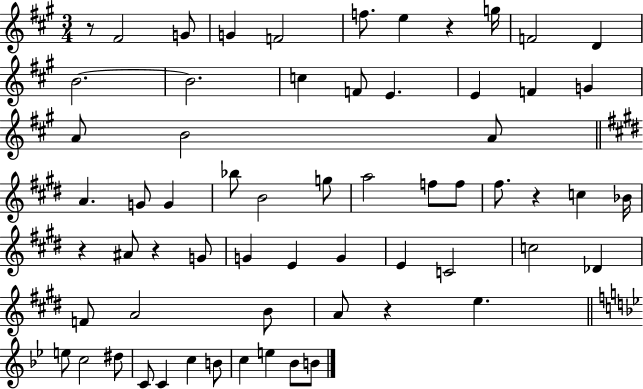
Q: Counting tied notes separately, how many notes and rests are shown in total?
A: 63